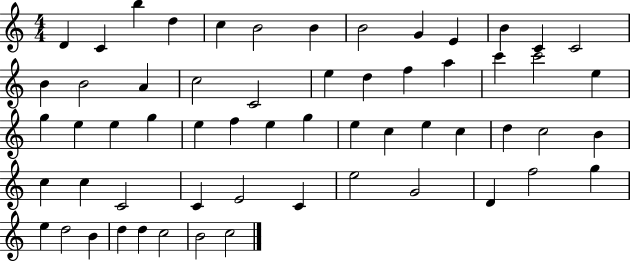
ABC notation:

X:1
T:
M:4/4
L:1/8
K:C
D2 C2 b2 d2 | c2 B4 B2 | B4 G2 E2 | B2 C2 C4 |
B2 B4 A2 | c4 C4 | e2 d2 f2 a2 | c'2 c'4 e2 |
g2 e2 e2 g2 | e2 f2 e2 g2 | e2 c2 e2 c2 | d2 c4 B2 |
c2 c2 C4 | C2 E4 C2 | e4 G4 | D2 f4 g2 |
e2 d4 B2 | d2 d2 c4 | B4 c4 |]